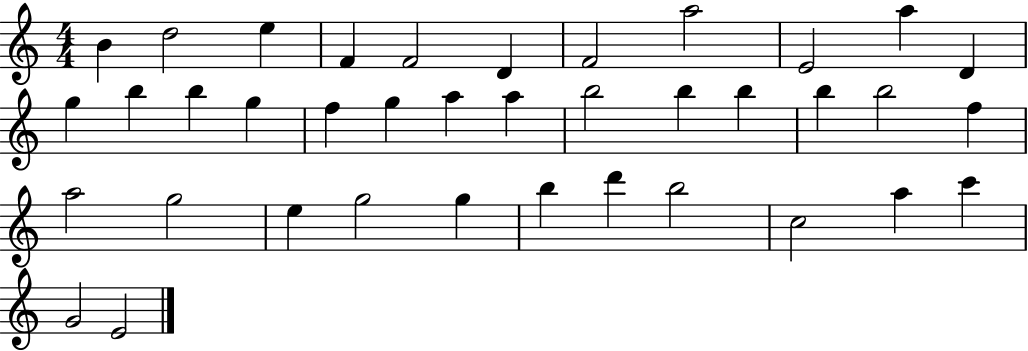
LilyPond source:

{
  \clef treble
  \numericTimeSignature
  \time 4/4
  \key c \major
  b'4 d''2 e''4 | f'4 f'2 d'4 | f'2 a''2 | e'2 a''4 d'4 | \break g''4 b''4 b''4 g''4 | f''4 g''4 a''4 a''4 | b''2 b''4 b''4 | b''4 b''2 f''4 | \break a''2 g''2 | e''4 g''2 g''4 | b''4 d'''4 b''2 | c''2 a''4 c'''4 | \break g'2 e'2 | \bar "|."
}